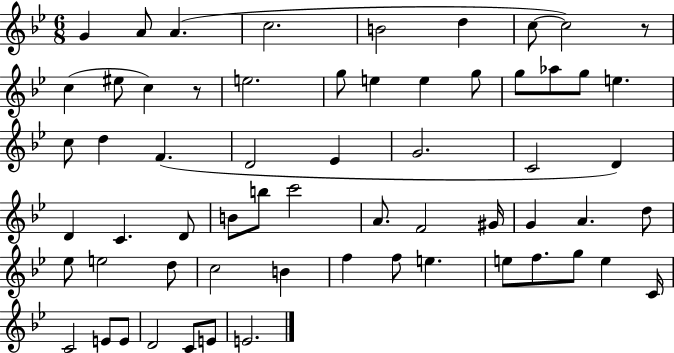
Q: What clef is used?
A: treble